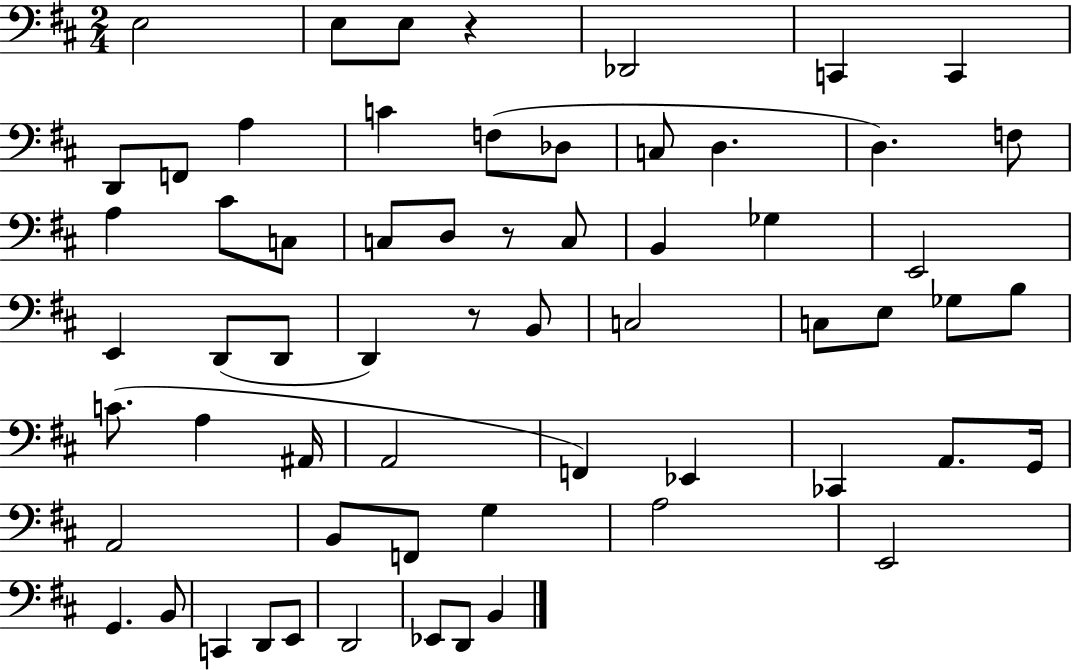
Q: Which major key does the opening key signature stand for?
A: D major